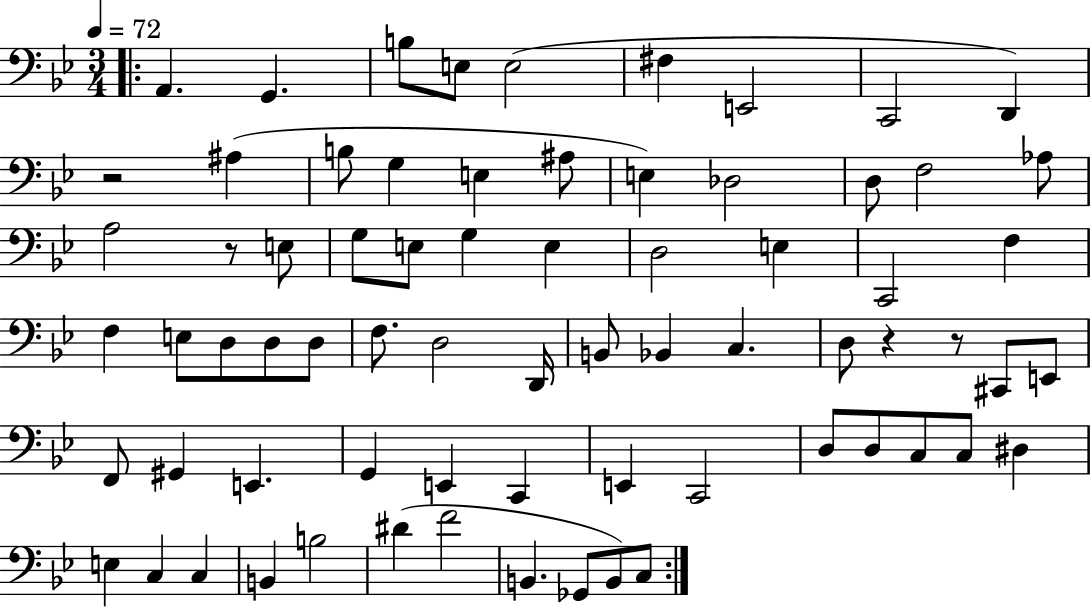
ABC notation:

X:1
T:
M:3/4
L:1/8
Q:1/4=72
K:Bb clef=bass
|: A,,3 G,,3 | =B, =E, (=E,4 | ^F,2 =E,,4 | C,,4 D,,2) |
z4 (^A,2 | =B, G,2 =E,2 ^A, | =E,2) _D,4 | D, F,4 _A, |
A,4 z =E, | G, =E, G,2 =E,2 | D,4 =E,2 | C,,4 F,2 |
F,2 =E, D, D, D, | F,3/2 D,4 D,,/2 | =B,, _B,,2 C,3 | D, z2 z ^C,, =E,, |
F,, ^G,,2 =E,,3 | G,,2 =E,,2 C,,2 | =E,,2 C,,4 | D, D, C, C, ^D,2 |
=E,2 C,2 C,2 | =B,,2 =B,4 | (^D2 F4 | =B,,3 _G,, =B,,) C, :|